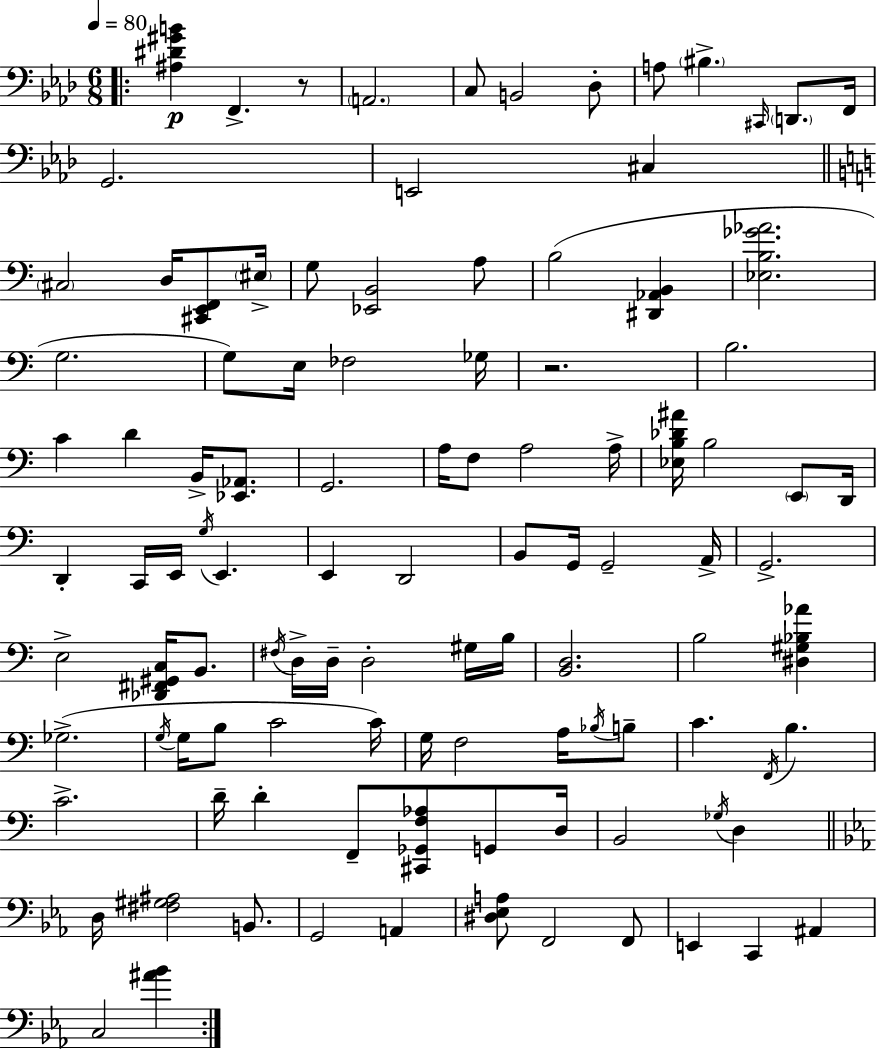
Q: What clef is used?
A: bass